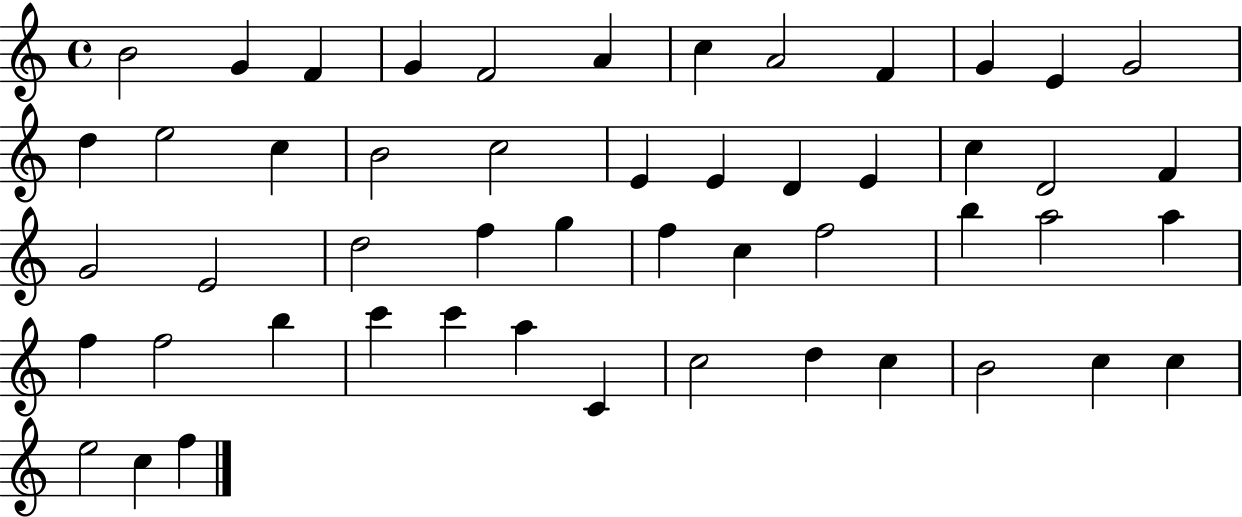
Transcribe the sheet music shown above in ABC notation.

X:1
T:
M:C
L:1/8
K:C
B4 G2 F2 | G2 F4 A2 | c2 A4 F2 | G2 E2 G4 |
d2 e4 c2 | B4 c4 | E2 E2 D2 E2 | c2 D4 F2 |
G4 E4 | d4 f2 g2 | f2 c2 f4 | b2 a4 a2 |
f2 f4 b2 | c'2 c'2 a2 C2 | c4 d2 c2 | B4 c2 c2 |
e4 c2 f2 |]